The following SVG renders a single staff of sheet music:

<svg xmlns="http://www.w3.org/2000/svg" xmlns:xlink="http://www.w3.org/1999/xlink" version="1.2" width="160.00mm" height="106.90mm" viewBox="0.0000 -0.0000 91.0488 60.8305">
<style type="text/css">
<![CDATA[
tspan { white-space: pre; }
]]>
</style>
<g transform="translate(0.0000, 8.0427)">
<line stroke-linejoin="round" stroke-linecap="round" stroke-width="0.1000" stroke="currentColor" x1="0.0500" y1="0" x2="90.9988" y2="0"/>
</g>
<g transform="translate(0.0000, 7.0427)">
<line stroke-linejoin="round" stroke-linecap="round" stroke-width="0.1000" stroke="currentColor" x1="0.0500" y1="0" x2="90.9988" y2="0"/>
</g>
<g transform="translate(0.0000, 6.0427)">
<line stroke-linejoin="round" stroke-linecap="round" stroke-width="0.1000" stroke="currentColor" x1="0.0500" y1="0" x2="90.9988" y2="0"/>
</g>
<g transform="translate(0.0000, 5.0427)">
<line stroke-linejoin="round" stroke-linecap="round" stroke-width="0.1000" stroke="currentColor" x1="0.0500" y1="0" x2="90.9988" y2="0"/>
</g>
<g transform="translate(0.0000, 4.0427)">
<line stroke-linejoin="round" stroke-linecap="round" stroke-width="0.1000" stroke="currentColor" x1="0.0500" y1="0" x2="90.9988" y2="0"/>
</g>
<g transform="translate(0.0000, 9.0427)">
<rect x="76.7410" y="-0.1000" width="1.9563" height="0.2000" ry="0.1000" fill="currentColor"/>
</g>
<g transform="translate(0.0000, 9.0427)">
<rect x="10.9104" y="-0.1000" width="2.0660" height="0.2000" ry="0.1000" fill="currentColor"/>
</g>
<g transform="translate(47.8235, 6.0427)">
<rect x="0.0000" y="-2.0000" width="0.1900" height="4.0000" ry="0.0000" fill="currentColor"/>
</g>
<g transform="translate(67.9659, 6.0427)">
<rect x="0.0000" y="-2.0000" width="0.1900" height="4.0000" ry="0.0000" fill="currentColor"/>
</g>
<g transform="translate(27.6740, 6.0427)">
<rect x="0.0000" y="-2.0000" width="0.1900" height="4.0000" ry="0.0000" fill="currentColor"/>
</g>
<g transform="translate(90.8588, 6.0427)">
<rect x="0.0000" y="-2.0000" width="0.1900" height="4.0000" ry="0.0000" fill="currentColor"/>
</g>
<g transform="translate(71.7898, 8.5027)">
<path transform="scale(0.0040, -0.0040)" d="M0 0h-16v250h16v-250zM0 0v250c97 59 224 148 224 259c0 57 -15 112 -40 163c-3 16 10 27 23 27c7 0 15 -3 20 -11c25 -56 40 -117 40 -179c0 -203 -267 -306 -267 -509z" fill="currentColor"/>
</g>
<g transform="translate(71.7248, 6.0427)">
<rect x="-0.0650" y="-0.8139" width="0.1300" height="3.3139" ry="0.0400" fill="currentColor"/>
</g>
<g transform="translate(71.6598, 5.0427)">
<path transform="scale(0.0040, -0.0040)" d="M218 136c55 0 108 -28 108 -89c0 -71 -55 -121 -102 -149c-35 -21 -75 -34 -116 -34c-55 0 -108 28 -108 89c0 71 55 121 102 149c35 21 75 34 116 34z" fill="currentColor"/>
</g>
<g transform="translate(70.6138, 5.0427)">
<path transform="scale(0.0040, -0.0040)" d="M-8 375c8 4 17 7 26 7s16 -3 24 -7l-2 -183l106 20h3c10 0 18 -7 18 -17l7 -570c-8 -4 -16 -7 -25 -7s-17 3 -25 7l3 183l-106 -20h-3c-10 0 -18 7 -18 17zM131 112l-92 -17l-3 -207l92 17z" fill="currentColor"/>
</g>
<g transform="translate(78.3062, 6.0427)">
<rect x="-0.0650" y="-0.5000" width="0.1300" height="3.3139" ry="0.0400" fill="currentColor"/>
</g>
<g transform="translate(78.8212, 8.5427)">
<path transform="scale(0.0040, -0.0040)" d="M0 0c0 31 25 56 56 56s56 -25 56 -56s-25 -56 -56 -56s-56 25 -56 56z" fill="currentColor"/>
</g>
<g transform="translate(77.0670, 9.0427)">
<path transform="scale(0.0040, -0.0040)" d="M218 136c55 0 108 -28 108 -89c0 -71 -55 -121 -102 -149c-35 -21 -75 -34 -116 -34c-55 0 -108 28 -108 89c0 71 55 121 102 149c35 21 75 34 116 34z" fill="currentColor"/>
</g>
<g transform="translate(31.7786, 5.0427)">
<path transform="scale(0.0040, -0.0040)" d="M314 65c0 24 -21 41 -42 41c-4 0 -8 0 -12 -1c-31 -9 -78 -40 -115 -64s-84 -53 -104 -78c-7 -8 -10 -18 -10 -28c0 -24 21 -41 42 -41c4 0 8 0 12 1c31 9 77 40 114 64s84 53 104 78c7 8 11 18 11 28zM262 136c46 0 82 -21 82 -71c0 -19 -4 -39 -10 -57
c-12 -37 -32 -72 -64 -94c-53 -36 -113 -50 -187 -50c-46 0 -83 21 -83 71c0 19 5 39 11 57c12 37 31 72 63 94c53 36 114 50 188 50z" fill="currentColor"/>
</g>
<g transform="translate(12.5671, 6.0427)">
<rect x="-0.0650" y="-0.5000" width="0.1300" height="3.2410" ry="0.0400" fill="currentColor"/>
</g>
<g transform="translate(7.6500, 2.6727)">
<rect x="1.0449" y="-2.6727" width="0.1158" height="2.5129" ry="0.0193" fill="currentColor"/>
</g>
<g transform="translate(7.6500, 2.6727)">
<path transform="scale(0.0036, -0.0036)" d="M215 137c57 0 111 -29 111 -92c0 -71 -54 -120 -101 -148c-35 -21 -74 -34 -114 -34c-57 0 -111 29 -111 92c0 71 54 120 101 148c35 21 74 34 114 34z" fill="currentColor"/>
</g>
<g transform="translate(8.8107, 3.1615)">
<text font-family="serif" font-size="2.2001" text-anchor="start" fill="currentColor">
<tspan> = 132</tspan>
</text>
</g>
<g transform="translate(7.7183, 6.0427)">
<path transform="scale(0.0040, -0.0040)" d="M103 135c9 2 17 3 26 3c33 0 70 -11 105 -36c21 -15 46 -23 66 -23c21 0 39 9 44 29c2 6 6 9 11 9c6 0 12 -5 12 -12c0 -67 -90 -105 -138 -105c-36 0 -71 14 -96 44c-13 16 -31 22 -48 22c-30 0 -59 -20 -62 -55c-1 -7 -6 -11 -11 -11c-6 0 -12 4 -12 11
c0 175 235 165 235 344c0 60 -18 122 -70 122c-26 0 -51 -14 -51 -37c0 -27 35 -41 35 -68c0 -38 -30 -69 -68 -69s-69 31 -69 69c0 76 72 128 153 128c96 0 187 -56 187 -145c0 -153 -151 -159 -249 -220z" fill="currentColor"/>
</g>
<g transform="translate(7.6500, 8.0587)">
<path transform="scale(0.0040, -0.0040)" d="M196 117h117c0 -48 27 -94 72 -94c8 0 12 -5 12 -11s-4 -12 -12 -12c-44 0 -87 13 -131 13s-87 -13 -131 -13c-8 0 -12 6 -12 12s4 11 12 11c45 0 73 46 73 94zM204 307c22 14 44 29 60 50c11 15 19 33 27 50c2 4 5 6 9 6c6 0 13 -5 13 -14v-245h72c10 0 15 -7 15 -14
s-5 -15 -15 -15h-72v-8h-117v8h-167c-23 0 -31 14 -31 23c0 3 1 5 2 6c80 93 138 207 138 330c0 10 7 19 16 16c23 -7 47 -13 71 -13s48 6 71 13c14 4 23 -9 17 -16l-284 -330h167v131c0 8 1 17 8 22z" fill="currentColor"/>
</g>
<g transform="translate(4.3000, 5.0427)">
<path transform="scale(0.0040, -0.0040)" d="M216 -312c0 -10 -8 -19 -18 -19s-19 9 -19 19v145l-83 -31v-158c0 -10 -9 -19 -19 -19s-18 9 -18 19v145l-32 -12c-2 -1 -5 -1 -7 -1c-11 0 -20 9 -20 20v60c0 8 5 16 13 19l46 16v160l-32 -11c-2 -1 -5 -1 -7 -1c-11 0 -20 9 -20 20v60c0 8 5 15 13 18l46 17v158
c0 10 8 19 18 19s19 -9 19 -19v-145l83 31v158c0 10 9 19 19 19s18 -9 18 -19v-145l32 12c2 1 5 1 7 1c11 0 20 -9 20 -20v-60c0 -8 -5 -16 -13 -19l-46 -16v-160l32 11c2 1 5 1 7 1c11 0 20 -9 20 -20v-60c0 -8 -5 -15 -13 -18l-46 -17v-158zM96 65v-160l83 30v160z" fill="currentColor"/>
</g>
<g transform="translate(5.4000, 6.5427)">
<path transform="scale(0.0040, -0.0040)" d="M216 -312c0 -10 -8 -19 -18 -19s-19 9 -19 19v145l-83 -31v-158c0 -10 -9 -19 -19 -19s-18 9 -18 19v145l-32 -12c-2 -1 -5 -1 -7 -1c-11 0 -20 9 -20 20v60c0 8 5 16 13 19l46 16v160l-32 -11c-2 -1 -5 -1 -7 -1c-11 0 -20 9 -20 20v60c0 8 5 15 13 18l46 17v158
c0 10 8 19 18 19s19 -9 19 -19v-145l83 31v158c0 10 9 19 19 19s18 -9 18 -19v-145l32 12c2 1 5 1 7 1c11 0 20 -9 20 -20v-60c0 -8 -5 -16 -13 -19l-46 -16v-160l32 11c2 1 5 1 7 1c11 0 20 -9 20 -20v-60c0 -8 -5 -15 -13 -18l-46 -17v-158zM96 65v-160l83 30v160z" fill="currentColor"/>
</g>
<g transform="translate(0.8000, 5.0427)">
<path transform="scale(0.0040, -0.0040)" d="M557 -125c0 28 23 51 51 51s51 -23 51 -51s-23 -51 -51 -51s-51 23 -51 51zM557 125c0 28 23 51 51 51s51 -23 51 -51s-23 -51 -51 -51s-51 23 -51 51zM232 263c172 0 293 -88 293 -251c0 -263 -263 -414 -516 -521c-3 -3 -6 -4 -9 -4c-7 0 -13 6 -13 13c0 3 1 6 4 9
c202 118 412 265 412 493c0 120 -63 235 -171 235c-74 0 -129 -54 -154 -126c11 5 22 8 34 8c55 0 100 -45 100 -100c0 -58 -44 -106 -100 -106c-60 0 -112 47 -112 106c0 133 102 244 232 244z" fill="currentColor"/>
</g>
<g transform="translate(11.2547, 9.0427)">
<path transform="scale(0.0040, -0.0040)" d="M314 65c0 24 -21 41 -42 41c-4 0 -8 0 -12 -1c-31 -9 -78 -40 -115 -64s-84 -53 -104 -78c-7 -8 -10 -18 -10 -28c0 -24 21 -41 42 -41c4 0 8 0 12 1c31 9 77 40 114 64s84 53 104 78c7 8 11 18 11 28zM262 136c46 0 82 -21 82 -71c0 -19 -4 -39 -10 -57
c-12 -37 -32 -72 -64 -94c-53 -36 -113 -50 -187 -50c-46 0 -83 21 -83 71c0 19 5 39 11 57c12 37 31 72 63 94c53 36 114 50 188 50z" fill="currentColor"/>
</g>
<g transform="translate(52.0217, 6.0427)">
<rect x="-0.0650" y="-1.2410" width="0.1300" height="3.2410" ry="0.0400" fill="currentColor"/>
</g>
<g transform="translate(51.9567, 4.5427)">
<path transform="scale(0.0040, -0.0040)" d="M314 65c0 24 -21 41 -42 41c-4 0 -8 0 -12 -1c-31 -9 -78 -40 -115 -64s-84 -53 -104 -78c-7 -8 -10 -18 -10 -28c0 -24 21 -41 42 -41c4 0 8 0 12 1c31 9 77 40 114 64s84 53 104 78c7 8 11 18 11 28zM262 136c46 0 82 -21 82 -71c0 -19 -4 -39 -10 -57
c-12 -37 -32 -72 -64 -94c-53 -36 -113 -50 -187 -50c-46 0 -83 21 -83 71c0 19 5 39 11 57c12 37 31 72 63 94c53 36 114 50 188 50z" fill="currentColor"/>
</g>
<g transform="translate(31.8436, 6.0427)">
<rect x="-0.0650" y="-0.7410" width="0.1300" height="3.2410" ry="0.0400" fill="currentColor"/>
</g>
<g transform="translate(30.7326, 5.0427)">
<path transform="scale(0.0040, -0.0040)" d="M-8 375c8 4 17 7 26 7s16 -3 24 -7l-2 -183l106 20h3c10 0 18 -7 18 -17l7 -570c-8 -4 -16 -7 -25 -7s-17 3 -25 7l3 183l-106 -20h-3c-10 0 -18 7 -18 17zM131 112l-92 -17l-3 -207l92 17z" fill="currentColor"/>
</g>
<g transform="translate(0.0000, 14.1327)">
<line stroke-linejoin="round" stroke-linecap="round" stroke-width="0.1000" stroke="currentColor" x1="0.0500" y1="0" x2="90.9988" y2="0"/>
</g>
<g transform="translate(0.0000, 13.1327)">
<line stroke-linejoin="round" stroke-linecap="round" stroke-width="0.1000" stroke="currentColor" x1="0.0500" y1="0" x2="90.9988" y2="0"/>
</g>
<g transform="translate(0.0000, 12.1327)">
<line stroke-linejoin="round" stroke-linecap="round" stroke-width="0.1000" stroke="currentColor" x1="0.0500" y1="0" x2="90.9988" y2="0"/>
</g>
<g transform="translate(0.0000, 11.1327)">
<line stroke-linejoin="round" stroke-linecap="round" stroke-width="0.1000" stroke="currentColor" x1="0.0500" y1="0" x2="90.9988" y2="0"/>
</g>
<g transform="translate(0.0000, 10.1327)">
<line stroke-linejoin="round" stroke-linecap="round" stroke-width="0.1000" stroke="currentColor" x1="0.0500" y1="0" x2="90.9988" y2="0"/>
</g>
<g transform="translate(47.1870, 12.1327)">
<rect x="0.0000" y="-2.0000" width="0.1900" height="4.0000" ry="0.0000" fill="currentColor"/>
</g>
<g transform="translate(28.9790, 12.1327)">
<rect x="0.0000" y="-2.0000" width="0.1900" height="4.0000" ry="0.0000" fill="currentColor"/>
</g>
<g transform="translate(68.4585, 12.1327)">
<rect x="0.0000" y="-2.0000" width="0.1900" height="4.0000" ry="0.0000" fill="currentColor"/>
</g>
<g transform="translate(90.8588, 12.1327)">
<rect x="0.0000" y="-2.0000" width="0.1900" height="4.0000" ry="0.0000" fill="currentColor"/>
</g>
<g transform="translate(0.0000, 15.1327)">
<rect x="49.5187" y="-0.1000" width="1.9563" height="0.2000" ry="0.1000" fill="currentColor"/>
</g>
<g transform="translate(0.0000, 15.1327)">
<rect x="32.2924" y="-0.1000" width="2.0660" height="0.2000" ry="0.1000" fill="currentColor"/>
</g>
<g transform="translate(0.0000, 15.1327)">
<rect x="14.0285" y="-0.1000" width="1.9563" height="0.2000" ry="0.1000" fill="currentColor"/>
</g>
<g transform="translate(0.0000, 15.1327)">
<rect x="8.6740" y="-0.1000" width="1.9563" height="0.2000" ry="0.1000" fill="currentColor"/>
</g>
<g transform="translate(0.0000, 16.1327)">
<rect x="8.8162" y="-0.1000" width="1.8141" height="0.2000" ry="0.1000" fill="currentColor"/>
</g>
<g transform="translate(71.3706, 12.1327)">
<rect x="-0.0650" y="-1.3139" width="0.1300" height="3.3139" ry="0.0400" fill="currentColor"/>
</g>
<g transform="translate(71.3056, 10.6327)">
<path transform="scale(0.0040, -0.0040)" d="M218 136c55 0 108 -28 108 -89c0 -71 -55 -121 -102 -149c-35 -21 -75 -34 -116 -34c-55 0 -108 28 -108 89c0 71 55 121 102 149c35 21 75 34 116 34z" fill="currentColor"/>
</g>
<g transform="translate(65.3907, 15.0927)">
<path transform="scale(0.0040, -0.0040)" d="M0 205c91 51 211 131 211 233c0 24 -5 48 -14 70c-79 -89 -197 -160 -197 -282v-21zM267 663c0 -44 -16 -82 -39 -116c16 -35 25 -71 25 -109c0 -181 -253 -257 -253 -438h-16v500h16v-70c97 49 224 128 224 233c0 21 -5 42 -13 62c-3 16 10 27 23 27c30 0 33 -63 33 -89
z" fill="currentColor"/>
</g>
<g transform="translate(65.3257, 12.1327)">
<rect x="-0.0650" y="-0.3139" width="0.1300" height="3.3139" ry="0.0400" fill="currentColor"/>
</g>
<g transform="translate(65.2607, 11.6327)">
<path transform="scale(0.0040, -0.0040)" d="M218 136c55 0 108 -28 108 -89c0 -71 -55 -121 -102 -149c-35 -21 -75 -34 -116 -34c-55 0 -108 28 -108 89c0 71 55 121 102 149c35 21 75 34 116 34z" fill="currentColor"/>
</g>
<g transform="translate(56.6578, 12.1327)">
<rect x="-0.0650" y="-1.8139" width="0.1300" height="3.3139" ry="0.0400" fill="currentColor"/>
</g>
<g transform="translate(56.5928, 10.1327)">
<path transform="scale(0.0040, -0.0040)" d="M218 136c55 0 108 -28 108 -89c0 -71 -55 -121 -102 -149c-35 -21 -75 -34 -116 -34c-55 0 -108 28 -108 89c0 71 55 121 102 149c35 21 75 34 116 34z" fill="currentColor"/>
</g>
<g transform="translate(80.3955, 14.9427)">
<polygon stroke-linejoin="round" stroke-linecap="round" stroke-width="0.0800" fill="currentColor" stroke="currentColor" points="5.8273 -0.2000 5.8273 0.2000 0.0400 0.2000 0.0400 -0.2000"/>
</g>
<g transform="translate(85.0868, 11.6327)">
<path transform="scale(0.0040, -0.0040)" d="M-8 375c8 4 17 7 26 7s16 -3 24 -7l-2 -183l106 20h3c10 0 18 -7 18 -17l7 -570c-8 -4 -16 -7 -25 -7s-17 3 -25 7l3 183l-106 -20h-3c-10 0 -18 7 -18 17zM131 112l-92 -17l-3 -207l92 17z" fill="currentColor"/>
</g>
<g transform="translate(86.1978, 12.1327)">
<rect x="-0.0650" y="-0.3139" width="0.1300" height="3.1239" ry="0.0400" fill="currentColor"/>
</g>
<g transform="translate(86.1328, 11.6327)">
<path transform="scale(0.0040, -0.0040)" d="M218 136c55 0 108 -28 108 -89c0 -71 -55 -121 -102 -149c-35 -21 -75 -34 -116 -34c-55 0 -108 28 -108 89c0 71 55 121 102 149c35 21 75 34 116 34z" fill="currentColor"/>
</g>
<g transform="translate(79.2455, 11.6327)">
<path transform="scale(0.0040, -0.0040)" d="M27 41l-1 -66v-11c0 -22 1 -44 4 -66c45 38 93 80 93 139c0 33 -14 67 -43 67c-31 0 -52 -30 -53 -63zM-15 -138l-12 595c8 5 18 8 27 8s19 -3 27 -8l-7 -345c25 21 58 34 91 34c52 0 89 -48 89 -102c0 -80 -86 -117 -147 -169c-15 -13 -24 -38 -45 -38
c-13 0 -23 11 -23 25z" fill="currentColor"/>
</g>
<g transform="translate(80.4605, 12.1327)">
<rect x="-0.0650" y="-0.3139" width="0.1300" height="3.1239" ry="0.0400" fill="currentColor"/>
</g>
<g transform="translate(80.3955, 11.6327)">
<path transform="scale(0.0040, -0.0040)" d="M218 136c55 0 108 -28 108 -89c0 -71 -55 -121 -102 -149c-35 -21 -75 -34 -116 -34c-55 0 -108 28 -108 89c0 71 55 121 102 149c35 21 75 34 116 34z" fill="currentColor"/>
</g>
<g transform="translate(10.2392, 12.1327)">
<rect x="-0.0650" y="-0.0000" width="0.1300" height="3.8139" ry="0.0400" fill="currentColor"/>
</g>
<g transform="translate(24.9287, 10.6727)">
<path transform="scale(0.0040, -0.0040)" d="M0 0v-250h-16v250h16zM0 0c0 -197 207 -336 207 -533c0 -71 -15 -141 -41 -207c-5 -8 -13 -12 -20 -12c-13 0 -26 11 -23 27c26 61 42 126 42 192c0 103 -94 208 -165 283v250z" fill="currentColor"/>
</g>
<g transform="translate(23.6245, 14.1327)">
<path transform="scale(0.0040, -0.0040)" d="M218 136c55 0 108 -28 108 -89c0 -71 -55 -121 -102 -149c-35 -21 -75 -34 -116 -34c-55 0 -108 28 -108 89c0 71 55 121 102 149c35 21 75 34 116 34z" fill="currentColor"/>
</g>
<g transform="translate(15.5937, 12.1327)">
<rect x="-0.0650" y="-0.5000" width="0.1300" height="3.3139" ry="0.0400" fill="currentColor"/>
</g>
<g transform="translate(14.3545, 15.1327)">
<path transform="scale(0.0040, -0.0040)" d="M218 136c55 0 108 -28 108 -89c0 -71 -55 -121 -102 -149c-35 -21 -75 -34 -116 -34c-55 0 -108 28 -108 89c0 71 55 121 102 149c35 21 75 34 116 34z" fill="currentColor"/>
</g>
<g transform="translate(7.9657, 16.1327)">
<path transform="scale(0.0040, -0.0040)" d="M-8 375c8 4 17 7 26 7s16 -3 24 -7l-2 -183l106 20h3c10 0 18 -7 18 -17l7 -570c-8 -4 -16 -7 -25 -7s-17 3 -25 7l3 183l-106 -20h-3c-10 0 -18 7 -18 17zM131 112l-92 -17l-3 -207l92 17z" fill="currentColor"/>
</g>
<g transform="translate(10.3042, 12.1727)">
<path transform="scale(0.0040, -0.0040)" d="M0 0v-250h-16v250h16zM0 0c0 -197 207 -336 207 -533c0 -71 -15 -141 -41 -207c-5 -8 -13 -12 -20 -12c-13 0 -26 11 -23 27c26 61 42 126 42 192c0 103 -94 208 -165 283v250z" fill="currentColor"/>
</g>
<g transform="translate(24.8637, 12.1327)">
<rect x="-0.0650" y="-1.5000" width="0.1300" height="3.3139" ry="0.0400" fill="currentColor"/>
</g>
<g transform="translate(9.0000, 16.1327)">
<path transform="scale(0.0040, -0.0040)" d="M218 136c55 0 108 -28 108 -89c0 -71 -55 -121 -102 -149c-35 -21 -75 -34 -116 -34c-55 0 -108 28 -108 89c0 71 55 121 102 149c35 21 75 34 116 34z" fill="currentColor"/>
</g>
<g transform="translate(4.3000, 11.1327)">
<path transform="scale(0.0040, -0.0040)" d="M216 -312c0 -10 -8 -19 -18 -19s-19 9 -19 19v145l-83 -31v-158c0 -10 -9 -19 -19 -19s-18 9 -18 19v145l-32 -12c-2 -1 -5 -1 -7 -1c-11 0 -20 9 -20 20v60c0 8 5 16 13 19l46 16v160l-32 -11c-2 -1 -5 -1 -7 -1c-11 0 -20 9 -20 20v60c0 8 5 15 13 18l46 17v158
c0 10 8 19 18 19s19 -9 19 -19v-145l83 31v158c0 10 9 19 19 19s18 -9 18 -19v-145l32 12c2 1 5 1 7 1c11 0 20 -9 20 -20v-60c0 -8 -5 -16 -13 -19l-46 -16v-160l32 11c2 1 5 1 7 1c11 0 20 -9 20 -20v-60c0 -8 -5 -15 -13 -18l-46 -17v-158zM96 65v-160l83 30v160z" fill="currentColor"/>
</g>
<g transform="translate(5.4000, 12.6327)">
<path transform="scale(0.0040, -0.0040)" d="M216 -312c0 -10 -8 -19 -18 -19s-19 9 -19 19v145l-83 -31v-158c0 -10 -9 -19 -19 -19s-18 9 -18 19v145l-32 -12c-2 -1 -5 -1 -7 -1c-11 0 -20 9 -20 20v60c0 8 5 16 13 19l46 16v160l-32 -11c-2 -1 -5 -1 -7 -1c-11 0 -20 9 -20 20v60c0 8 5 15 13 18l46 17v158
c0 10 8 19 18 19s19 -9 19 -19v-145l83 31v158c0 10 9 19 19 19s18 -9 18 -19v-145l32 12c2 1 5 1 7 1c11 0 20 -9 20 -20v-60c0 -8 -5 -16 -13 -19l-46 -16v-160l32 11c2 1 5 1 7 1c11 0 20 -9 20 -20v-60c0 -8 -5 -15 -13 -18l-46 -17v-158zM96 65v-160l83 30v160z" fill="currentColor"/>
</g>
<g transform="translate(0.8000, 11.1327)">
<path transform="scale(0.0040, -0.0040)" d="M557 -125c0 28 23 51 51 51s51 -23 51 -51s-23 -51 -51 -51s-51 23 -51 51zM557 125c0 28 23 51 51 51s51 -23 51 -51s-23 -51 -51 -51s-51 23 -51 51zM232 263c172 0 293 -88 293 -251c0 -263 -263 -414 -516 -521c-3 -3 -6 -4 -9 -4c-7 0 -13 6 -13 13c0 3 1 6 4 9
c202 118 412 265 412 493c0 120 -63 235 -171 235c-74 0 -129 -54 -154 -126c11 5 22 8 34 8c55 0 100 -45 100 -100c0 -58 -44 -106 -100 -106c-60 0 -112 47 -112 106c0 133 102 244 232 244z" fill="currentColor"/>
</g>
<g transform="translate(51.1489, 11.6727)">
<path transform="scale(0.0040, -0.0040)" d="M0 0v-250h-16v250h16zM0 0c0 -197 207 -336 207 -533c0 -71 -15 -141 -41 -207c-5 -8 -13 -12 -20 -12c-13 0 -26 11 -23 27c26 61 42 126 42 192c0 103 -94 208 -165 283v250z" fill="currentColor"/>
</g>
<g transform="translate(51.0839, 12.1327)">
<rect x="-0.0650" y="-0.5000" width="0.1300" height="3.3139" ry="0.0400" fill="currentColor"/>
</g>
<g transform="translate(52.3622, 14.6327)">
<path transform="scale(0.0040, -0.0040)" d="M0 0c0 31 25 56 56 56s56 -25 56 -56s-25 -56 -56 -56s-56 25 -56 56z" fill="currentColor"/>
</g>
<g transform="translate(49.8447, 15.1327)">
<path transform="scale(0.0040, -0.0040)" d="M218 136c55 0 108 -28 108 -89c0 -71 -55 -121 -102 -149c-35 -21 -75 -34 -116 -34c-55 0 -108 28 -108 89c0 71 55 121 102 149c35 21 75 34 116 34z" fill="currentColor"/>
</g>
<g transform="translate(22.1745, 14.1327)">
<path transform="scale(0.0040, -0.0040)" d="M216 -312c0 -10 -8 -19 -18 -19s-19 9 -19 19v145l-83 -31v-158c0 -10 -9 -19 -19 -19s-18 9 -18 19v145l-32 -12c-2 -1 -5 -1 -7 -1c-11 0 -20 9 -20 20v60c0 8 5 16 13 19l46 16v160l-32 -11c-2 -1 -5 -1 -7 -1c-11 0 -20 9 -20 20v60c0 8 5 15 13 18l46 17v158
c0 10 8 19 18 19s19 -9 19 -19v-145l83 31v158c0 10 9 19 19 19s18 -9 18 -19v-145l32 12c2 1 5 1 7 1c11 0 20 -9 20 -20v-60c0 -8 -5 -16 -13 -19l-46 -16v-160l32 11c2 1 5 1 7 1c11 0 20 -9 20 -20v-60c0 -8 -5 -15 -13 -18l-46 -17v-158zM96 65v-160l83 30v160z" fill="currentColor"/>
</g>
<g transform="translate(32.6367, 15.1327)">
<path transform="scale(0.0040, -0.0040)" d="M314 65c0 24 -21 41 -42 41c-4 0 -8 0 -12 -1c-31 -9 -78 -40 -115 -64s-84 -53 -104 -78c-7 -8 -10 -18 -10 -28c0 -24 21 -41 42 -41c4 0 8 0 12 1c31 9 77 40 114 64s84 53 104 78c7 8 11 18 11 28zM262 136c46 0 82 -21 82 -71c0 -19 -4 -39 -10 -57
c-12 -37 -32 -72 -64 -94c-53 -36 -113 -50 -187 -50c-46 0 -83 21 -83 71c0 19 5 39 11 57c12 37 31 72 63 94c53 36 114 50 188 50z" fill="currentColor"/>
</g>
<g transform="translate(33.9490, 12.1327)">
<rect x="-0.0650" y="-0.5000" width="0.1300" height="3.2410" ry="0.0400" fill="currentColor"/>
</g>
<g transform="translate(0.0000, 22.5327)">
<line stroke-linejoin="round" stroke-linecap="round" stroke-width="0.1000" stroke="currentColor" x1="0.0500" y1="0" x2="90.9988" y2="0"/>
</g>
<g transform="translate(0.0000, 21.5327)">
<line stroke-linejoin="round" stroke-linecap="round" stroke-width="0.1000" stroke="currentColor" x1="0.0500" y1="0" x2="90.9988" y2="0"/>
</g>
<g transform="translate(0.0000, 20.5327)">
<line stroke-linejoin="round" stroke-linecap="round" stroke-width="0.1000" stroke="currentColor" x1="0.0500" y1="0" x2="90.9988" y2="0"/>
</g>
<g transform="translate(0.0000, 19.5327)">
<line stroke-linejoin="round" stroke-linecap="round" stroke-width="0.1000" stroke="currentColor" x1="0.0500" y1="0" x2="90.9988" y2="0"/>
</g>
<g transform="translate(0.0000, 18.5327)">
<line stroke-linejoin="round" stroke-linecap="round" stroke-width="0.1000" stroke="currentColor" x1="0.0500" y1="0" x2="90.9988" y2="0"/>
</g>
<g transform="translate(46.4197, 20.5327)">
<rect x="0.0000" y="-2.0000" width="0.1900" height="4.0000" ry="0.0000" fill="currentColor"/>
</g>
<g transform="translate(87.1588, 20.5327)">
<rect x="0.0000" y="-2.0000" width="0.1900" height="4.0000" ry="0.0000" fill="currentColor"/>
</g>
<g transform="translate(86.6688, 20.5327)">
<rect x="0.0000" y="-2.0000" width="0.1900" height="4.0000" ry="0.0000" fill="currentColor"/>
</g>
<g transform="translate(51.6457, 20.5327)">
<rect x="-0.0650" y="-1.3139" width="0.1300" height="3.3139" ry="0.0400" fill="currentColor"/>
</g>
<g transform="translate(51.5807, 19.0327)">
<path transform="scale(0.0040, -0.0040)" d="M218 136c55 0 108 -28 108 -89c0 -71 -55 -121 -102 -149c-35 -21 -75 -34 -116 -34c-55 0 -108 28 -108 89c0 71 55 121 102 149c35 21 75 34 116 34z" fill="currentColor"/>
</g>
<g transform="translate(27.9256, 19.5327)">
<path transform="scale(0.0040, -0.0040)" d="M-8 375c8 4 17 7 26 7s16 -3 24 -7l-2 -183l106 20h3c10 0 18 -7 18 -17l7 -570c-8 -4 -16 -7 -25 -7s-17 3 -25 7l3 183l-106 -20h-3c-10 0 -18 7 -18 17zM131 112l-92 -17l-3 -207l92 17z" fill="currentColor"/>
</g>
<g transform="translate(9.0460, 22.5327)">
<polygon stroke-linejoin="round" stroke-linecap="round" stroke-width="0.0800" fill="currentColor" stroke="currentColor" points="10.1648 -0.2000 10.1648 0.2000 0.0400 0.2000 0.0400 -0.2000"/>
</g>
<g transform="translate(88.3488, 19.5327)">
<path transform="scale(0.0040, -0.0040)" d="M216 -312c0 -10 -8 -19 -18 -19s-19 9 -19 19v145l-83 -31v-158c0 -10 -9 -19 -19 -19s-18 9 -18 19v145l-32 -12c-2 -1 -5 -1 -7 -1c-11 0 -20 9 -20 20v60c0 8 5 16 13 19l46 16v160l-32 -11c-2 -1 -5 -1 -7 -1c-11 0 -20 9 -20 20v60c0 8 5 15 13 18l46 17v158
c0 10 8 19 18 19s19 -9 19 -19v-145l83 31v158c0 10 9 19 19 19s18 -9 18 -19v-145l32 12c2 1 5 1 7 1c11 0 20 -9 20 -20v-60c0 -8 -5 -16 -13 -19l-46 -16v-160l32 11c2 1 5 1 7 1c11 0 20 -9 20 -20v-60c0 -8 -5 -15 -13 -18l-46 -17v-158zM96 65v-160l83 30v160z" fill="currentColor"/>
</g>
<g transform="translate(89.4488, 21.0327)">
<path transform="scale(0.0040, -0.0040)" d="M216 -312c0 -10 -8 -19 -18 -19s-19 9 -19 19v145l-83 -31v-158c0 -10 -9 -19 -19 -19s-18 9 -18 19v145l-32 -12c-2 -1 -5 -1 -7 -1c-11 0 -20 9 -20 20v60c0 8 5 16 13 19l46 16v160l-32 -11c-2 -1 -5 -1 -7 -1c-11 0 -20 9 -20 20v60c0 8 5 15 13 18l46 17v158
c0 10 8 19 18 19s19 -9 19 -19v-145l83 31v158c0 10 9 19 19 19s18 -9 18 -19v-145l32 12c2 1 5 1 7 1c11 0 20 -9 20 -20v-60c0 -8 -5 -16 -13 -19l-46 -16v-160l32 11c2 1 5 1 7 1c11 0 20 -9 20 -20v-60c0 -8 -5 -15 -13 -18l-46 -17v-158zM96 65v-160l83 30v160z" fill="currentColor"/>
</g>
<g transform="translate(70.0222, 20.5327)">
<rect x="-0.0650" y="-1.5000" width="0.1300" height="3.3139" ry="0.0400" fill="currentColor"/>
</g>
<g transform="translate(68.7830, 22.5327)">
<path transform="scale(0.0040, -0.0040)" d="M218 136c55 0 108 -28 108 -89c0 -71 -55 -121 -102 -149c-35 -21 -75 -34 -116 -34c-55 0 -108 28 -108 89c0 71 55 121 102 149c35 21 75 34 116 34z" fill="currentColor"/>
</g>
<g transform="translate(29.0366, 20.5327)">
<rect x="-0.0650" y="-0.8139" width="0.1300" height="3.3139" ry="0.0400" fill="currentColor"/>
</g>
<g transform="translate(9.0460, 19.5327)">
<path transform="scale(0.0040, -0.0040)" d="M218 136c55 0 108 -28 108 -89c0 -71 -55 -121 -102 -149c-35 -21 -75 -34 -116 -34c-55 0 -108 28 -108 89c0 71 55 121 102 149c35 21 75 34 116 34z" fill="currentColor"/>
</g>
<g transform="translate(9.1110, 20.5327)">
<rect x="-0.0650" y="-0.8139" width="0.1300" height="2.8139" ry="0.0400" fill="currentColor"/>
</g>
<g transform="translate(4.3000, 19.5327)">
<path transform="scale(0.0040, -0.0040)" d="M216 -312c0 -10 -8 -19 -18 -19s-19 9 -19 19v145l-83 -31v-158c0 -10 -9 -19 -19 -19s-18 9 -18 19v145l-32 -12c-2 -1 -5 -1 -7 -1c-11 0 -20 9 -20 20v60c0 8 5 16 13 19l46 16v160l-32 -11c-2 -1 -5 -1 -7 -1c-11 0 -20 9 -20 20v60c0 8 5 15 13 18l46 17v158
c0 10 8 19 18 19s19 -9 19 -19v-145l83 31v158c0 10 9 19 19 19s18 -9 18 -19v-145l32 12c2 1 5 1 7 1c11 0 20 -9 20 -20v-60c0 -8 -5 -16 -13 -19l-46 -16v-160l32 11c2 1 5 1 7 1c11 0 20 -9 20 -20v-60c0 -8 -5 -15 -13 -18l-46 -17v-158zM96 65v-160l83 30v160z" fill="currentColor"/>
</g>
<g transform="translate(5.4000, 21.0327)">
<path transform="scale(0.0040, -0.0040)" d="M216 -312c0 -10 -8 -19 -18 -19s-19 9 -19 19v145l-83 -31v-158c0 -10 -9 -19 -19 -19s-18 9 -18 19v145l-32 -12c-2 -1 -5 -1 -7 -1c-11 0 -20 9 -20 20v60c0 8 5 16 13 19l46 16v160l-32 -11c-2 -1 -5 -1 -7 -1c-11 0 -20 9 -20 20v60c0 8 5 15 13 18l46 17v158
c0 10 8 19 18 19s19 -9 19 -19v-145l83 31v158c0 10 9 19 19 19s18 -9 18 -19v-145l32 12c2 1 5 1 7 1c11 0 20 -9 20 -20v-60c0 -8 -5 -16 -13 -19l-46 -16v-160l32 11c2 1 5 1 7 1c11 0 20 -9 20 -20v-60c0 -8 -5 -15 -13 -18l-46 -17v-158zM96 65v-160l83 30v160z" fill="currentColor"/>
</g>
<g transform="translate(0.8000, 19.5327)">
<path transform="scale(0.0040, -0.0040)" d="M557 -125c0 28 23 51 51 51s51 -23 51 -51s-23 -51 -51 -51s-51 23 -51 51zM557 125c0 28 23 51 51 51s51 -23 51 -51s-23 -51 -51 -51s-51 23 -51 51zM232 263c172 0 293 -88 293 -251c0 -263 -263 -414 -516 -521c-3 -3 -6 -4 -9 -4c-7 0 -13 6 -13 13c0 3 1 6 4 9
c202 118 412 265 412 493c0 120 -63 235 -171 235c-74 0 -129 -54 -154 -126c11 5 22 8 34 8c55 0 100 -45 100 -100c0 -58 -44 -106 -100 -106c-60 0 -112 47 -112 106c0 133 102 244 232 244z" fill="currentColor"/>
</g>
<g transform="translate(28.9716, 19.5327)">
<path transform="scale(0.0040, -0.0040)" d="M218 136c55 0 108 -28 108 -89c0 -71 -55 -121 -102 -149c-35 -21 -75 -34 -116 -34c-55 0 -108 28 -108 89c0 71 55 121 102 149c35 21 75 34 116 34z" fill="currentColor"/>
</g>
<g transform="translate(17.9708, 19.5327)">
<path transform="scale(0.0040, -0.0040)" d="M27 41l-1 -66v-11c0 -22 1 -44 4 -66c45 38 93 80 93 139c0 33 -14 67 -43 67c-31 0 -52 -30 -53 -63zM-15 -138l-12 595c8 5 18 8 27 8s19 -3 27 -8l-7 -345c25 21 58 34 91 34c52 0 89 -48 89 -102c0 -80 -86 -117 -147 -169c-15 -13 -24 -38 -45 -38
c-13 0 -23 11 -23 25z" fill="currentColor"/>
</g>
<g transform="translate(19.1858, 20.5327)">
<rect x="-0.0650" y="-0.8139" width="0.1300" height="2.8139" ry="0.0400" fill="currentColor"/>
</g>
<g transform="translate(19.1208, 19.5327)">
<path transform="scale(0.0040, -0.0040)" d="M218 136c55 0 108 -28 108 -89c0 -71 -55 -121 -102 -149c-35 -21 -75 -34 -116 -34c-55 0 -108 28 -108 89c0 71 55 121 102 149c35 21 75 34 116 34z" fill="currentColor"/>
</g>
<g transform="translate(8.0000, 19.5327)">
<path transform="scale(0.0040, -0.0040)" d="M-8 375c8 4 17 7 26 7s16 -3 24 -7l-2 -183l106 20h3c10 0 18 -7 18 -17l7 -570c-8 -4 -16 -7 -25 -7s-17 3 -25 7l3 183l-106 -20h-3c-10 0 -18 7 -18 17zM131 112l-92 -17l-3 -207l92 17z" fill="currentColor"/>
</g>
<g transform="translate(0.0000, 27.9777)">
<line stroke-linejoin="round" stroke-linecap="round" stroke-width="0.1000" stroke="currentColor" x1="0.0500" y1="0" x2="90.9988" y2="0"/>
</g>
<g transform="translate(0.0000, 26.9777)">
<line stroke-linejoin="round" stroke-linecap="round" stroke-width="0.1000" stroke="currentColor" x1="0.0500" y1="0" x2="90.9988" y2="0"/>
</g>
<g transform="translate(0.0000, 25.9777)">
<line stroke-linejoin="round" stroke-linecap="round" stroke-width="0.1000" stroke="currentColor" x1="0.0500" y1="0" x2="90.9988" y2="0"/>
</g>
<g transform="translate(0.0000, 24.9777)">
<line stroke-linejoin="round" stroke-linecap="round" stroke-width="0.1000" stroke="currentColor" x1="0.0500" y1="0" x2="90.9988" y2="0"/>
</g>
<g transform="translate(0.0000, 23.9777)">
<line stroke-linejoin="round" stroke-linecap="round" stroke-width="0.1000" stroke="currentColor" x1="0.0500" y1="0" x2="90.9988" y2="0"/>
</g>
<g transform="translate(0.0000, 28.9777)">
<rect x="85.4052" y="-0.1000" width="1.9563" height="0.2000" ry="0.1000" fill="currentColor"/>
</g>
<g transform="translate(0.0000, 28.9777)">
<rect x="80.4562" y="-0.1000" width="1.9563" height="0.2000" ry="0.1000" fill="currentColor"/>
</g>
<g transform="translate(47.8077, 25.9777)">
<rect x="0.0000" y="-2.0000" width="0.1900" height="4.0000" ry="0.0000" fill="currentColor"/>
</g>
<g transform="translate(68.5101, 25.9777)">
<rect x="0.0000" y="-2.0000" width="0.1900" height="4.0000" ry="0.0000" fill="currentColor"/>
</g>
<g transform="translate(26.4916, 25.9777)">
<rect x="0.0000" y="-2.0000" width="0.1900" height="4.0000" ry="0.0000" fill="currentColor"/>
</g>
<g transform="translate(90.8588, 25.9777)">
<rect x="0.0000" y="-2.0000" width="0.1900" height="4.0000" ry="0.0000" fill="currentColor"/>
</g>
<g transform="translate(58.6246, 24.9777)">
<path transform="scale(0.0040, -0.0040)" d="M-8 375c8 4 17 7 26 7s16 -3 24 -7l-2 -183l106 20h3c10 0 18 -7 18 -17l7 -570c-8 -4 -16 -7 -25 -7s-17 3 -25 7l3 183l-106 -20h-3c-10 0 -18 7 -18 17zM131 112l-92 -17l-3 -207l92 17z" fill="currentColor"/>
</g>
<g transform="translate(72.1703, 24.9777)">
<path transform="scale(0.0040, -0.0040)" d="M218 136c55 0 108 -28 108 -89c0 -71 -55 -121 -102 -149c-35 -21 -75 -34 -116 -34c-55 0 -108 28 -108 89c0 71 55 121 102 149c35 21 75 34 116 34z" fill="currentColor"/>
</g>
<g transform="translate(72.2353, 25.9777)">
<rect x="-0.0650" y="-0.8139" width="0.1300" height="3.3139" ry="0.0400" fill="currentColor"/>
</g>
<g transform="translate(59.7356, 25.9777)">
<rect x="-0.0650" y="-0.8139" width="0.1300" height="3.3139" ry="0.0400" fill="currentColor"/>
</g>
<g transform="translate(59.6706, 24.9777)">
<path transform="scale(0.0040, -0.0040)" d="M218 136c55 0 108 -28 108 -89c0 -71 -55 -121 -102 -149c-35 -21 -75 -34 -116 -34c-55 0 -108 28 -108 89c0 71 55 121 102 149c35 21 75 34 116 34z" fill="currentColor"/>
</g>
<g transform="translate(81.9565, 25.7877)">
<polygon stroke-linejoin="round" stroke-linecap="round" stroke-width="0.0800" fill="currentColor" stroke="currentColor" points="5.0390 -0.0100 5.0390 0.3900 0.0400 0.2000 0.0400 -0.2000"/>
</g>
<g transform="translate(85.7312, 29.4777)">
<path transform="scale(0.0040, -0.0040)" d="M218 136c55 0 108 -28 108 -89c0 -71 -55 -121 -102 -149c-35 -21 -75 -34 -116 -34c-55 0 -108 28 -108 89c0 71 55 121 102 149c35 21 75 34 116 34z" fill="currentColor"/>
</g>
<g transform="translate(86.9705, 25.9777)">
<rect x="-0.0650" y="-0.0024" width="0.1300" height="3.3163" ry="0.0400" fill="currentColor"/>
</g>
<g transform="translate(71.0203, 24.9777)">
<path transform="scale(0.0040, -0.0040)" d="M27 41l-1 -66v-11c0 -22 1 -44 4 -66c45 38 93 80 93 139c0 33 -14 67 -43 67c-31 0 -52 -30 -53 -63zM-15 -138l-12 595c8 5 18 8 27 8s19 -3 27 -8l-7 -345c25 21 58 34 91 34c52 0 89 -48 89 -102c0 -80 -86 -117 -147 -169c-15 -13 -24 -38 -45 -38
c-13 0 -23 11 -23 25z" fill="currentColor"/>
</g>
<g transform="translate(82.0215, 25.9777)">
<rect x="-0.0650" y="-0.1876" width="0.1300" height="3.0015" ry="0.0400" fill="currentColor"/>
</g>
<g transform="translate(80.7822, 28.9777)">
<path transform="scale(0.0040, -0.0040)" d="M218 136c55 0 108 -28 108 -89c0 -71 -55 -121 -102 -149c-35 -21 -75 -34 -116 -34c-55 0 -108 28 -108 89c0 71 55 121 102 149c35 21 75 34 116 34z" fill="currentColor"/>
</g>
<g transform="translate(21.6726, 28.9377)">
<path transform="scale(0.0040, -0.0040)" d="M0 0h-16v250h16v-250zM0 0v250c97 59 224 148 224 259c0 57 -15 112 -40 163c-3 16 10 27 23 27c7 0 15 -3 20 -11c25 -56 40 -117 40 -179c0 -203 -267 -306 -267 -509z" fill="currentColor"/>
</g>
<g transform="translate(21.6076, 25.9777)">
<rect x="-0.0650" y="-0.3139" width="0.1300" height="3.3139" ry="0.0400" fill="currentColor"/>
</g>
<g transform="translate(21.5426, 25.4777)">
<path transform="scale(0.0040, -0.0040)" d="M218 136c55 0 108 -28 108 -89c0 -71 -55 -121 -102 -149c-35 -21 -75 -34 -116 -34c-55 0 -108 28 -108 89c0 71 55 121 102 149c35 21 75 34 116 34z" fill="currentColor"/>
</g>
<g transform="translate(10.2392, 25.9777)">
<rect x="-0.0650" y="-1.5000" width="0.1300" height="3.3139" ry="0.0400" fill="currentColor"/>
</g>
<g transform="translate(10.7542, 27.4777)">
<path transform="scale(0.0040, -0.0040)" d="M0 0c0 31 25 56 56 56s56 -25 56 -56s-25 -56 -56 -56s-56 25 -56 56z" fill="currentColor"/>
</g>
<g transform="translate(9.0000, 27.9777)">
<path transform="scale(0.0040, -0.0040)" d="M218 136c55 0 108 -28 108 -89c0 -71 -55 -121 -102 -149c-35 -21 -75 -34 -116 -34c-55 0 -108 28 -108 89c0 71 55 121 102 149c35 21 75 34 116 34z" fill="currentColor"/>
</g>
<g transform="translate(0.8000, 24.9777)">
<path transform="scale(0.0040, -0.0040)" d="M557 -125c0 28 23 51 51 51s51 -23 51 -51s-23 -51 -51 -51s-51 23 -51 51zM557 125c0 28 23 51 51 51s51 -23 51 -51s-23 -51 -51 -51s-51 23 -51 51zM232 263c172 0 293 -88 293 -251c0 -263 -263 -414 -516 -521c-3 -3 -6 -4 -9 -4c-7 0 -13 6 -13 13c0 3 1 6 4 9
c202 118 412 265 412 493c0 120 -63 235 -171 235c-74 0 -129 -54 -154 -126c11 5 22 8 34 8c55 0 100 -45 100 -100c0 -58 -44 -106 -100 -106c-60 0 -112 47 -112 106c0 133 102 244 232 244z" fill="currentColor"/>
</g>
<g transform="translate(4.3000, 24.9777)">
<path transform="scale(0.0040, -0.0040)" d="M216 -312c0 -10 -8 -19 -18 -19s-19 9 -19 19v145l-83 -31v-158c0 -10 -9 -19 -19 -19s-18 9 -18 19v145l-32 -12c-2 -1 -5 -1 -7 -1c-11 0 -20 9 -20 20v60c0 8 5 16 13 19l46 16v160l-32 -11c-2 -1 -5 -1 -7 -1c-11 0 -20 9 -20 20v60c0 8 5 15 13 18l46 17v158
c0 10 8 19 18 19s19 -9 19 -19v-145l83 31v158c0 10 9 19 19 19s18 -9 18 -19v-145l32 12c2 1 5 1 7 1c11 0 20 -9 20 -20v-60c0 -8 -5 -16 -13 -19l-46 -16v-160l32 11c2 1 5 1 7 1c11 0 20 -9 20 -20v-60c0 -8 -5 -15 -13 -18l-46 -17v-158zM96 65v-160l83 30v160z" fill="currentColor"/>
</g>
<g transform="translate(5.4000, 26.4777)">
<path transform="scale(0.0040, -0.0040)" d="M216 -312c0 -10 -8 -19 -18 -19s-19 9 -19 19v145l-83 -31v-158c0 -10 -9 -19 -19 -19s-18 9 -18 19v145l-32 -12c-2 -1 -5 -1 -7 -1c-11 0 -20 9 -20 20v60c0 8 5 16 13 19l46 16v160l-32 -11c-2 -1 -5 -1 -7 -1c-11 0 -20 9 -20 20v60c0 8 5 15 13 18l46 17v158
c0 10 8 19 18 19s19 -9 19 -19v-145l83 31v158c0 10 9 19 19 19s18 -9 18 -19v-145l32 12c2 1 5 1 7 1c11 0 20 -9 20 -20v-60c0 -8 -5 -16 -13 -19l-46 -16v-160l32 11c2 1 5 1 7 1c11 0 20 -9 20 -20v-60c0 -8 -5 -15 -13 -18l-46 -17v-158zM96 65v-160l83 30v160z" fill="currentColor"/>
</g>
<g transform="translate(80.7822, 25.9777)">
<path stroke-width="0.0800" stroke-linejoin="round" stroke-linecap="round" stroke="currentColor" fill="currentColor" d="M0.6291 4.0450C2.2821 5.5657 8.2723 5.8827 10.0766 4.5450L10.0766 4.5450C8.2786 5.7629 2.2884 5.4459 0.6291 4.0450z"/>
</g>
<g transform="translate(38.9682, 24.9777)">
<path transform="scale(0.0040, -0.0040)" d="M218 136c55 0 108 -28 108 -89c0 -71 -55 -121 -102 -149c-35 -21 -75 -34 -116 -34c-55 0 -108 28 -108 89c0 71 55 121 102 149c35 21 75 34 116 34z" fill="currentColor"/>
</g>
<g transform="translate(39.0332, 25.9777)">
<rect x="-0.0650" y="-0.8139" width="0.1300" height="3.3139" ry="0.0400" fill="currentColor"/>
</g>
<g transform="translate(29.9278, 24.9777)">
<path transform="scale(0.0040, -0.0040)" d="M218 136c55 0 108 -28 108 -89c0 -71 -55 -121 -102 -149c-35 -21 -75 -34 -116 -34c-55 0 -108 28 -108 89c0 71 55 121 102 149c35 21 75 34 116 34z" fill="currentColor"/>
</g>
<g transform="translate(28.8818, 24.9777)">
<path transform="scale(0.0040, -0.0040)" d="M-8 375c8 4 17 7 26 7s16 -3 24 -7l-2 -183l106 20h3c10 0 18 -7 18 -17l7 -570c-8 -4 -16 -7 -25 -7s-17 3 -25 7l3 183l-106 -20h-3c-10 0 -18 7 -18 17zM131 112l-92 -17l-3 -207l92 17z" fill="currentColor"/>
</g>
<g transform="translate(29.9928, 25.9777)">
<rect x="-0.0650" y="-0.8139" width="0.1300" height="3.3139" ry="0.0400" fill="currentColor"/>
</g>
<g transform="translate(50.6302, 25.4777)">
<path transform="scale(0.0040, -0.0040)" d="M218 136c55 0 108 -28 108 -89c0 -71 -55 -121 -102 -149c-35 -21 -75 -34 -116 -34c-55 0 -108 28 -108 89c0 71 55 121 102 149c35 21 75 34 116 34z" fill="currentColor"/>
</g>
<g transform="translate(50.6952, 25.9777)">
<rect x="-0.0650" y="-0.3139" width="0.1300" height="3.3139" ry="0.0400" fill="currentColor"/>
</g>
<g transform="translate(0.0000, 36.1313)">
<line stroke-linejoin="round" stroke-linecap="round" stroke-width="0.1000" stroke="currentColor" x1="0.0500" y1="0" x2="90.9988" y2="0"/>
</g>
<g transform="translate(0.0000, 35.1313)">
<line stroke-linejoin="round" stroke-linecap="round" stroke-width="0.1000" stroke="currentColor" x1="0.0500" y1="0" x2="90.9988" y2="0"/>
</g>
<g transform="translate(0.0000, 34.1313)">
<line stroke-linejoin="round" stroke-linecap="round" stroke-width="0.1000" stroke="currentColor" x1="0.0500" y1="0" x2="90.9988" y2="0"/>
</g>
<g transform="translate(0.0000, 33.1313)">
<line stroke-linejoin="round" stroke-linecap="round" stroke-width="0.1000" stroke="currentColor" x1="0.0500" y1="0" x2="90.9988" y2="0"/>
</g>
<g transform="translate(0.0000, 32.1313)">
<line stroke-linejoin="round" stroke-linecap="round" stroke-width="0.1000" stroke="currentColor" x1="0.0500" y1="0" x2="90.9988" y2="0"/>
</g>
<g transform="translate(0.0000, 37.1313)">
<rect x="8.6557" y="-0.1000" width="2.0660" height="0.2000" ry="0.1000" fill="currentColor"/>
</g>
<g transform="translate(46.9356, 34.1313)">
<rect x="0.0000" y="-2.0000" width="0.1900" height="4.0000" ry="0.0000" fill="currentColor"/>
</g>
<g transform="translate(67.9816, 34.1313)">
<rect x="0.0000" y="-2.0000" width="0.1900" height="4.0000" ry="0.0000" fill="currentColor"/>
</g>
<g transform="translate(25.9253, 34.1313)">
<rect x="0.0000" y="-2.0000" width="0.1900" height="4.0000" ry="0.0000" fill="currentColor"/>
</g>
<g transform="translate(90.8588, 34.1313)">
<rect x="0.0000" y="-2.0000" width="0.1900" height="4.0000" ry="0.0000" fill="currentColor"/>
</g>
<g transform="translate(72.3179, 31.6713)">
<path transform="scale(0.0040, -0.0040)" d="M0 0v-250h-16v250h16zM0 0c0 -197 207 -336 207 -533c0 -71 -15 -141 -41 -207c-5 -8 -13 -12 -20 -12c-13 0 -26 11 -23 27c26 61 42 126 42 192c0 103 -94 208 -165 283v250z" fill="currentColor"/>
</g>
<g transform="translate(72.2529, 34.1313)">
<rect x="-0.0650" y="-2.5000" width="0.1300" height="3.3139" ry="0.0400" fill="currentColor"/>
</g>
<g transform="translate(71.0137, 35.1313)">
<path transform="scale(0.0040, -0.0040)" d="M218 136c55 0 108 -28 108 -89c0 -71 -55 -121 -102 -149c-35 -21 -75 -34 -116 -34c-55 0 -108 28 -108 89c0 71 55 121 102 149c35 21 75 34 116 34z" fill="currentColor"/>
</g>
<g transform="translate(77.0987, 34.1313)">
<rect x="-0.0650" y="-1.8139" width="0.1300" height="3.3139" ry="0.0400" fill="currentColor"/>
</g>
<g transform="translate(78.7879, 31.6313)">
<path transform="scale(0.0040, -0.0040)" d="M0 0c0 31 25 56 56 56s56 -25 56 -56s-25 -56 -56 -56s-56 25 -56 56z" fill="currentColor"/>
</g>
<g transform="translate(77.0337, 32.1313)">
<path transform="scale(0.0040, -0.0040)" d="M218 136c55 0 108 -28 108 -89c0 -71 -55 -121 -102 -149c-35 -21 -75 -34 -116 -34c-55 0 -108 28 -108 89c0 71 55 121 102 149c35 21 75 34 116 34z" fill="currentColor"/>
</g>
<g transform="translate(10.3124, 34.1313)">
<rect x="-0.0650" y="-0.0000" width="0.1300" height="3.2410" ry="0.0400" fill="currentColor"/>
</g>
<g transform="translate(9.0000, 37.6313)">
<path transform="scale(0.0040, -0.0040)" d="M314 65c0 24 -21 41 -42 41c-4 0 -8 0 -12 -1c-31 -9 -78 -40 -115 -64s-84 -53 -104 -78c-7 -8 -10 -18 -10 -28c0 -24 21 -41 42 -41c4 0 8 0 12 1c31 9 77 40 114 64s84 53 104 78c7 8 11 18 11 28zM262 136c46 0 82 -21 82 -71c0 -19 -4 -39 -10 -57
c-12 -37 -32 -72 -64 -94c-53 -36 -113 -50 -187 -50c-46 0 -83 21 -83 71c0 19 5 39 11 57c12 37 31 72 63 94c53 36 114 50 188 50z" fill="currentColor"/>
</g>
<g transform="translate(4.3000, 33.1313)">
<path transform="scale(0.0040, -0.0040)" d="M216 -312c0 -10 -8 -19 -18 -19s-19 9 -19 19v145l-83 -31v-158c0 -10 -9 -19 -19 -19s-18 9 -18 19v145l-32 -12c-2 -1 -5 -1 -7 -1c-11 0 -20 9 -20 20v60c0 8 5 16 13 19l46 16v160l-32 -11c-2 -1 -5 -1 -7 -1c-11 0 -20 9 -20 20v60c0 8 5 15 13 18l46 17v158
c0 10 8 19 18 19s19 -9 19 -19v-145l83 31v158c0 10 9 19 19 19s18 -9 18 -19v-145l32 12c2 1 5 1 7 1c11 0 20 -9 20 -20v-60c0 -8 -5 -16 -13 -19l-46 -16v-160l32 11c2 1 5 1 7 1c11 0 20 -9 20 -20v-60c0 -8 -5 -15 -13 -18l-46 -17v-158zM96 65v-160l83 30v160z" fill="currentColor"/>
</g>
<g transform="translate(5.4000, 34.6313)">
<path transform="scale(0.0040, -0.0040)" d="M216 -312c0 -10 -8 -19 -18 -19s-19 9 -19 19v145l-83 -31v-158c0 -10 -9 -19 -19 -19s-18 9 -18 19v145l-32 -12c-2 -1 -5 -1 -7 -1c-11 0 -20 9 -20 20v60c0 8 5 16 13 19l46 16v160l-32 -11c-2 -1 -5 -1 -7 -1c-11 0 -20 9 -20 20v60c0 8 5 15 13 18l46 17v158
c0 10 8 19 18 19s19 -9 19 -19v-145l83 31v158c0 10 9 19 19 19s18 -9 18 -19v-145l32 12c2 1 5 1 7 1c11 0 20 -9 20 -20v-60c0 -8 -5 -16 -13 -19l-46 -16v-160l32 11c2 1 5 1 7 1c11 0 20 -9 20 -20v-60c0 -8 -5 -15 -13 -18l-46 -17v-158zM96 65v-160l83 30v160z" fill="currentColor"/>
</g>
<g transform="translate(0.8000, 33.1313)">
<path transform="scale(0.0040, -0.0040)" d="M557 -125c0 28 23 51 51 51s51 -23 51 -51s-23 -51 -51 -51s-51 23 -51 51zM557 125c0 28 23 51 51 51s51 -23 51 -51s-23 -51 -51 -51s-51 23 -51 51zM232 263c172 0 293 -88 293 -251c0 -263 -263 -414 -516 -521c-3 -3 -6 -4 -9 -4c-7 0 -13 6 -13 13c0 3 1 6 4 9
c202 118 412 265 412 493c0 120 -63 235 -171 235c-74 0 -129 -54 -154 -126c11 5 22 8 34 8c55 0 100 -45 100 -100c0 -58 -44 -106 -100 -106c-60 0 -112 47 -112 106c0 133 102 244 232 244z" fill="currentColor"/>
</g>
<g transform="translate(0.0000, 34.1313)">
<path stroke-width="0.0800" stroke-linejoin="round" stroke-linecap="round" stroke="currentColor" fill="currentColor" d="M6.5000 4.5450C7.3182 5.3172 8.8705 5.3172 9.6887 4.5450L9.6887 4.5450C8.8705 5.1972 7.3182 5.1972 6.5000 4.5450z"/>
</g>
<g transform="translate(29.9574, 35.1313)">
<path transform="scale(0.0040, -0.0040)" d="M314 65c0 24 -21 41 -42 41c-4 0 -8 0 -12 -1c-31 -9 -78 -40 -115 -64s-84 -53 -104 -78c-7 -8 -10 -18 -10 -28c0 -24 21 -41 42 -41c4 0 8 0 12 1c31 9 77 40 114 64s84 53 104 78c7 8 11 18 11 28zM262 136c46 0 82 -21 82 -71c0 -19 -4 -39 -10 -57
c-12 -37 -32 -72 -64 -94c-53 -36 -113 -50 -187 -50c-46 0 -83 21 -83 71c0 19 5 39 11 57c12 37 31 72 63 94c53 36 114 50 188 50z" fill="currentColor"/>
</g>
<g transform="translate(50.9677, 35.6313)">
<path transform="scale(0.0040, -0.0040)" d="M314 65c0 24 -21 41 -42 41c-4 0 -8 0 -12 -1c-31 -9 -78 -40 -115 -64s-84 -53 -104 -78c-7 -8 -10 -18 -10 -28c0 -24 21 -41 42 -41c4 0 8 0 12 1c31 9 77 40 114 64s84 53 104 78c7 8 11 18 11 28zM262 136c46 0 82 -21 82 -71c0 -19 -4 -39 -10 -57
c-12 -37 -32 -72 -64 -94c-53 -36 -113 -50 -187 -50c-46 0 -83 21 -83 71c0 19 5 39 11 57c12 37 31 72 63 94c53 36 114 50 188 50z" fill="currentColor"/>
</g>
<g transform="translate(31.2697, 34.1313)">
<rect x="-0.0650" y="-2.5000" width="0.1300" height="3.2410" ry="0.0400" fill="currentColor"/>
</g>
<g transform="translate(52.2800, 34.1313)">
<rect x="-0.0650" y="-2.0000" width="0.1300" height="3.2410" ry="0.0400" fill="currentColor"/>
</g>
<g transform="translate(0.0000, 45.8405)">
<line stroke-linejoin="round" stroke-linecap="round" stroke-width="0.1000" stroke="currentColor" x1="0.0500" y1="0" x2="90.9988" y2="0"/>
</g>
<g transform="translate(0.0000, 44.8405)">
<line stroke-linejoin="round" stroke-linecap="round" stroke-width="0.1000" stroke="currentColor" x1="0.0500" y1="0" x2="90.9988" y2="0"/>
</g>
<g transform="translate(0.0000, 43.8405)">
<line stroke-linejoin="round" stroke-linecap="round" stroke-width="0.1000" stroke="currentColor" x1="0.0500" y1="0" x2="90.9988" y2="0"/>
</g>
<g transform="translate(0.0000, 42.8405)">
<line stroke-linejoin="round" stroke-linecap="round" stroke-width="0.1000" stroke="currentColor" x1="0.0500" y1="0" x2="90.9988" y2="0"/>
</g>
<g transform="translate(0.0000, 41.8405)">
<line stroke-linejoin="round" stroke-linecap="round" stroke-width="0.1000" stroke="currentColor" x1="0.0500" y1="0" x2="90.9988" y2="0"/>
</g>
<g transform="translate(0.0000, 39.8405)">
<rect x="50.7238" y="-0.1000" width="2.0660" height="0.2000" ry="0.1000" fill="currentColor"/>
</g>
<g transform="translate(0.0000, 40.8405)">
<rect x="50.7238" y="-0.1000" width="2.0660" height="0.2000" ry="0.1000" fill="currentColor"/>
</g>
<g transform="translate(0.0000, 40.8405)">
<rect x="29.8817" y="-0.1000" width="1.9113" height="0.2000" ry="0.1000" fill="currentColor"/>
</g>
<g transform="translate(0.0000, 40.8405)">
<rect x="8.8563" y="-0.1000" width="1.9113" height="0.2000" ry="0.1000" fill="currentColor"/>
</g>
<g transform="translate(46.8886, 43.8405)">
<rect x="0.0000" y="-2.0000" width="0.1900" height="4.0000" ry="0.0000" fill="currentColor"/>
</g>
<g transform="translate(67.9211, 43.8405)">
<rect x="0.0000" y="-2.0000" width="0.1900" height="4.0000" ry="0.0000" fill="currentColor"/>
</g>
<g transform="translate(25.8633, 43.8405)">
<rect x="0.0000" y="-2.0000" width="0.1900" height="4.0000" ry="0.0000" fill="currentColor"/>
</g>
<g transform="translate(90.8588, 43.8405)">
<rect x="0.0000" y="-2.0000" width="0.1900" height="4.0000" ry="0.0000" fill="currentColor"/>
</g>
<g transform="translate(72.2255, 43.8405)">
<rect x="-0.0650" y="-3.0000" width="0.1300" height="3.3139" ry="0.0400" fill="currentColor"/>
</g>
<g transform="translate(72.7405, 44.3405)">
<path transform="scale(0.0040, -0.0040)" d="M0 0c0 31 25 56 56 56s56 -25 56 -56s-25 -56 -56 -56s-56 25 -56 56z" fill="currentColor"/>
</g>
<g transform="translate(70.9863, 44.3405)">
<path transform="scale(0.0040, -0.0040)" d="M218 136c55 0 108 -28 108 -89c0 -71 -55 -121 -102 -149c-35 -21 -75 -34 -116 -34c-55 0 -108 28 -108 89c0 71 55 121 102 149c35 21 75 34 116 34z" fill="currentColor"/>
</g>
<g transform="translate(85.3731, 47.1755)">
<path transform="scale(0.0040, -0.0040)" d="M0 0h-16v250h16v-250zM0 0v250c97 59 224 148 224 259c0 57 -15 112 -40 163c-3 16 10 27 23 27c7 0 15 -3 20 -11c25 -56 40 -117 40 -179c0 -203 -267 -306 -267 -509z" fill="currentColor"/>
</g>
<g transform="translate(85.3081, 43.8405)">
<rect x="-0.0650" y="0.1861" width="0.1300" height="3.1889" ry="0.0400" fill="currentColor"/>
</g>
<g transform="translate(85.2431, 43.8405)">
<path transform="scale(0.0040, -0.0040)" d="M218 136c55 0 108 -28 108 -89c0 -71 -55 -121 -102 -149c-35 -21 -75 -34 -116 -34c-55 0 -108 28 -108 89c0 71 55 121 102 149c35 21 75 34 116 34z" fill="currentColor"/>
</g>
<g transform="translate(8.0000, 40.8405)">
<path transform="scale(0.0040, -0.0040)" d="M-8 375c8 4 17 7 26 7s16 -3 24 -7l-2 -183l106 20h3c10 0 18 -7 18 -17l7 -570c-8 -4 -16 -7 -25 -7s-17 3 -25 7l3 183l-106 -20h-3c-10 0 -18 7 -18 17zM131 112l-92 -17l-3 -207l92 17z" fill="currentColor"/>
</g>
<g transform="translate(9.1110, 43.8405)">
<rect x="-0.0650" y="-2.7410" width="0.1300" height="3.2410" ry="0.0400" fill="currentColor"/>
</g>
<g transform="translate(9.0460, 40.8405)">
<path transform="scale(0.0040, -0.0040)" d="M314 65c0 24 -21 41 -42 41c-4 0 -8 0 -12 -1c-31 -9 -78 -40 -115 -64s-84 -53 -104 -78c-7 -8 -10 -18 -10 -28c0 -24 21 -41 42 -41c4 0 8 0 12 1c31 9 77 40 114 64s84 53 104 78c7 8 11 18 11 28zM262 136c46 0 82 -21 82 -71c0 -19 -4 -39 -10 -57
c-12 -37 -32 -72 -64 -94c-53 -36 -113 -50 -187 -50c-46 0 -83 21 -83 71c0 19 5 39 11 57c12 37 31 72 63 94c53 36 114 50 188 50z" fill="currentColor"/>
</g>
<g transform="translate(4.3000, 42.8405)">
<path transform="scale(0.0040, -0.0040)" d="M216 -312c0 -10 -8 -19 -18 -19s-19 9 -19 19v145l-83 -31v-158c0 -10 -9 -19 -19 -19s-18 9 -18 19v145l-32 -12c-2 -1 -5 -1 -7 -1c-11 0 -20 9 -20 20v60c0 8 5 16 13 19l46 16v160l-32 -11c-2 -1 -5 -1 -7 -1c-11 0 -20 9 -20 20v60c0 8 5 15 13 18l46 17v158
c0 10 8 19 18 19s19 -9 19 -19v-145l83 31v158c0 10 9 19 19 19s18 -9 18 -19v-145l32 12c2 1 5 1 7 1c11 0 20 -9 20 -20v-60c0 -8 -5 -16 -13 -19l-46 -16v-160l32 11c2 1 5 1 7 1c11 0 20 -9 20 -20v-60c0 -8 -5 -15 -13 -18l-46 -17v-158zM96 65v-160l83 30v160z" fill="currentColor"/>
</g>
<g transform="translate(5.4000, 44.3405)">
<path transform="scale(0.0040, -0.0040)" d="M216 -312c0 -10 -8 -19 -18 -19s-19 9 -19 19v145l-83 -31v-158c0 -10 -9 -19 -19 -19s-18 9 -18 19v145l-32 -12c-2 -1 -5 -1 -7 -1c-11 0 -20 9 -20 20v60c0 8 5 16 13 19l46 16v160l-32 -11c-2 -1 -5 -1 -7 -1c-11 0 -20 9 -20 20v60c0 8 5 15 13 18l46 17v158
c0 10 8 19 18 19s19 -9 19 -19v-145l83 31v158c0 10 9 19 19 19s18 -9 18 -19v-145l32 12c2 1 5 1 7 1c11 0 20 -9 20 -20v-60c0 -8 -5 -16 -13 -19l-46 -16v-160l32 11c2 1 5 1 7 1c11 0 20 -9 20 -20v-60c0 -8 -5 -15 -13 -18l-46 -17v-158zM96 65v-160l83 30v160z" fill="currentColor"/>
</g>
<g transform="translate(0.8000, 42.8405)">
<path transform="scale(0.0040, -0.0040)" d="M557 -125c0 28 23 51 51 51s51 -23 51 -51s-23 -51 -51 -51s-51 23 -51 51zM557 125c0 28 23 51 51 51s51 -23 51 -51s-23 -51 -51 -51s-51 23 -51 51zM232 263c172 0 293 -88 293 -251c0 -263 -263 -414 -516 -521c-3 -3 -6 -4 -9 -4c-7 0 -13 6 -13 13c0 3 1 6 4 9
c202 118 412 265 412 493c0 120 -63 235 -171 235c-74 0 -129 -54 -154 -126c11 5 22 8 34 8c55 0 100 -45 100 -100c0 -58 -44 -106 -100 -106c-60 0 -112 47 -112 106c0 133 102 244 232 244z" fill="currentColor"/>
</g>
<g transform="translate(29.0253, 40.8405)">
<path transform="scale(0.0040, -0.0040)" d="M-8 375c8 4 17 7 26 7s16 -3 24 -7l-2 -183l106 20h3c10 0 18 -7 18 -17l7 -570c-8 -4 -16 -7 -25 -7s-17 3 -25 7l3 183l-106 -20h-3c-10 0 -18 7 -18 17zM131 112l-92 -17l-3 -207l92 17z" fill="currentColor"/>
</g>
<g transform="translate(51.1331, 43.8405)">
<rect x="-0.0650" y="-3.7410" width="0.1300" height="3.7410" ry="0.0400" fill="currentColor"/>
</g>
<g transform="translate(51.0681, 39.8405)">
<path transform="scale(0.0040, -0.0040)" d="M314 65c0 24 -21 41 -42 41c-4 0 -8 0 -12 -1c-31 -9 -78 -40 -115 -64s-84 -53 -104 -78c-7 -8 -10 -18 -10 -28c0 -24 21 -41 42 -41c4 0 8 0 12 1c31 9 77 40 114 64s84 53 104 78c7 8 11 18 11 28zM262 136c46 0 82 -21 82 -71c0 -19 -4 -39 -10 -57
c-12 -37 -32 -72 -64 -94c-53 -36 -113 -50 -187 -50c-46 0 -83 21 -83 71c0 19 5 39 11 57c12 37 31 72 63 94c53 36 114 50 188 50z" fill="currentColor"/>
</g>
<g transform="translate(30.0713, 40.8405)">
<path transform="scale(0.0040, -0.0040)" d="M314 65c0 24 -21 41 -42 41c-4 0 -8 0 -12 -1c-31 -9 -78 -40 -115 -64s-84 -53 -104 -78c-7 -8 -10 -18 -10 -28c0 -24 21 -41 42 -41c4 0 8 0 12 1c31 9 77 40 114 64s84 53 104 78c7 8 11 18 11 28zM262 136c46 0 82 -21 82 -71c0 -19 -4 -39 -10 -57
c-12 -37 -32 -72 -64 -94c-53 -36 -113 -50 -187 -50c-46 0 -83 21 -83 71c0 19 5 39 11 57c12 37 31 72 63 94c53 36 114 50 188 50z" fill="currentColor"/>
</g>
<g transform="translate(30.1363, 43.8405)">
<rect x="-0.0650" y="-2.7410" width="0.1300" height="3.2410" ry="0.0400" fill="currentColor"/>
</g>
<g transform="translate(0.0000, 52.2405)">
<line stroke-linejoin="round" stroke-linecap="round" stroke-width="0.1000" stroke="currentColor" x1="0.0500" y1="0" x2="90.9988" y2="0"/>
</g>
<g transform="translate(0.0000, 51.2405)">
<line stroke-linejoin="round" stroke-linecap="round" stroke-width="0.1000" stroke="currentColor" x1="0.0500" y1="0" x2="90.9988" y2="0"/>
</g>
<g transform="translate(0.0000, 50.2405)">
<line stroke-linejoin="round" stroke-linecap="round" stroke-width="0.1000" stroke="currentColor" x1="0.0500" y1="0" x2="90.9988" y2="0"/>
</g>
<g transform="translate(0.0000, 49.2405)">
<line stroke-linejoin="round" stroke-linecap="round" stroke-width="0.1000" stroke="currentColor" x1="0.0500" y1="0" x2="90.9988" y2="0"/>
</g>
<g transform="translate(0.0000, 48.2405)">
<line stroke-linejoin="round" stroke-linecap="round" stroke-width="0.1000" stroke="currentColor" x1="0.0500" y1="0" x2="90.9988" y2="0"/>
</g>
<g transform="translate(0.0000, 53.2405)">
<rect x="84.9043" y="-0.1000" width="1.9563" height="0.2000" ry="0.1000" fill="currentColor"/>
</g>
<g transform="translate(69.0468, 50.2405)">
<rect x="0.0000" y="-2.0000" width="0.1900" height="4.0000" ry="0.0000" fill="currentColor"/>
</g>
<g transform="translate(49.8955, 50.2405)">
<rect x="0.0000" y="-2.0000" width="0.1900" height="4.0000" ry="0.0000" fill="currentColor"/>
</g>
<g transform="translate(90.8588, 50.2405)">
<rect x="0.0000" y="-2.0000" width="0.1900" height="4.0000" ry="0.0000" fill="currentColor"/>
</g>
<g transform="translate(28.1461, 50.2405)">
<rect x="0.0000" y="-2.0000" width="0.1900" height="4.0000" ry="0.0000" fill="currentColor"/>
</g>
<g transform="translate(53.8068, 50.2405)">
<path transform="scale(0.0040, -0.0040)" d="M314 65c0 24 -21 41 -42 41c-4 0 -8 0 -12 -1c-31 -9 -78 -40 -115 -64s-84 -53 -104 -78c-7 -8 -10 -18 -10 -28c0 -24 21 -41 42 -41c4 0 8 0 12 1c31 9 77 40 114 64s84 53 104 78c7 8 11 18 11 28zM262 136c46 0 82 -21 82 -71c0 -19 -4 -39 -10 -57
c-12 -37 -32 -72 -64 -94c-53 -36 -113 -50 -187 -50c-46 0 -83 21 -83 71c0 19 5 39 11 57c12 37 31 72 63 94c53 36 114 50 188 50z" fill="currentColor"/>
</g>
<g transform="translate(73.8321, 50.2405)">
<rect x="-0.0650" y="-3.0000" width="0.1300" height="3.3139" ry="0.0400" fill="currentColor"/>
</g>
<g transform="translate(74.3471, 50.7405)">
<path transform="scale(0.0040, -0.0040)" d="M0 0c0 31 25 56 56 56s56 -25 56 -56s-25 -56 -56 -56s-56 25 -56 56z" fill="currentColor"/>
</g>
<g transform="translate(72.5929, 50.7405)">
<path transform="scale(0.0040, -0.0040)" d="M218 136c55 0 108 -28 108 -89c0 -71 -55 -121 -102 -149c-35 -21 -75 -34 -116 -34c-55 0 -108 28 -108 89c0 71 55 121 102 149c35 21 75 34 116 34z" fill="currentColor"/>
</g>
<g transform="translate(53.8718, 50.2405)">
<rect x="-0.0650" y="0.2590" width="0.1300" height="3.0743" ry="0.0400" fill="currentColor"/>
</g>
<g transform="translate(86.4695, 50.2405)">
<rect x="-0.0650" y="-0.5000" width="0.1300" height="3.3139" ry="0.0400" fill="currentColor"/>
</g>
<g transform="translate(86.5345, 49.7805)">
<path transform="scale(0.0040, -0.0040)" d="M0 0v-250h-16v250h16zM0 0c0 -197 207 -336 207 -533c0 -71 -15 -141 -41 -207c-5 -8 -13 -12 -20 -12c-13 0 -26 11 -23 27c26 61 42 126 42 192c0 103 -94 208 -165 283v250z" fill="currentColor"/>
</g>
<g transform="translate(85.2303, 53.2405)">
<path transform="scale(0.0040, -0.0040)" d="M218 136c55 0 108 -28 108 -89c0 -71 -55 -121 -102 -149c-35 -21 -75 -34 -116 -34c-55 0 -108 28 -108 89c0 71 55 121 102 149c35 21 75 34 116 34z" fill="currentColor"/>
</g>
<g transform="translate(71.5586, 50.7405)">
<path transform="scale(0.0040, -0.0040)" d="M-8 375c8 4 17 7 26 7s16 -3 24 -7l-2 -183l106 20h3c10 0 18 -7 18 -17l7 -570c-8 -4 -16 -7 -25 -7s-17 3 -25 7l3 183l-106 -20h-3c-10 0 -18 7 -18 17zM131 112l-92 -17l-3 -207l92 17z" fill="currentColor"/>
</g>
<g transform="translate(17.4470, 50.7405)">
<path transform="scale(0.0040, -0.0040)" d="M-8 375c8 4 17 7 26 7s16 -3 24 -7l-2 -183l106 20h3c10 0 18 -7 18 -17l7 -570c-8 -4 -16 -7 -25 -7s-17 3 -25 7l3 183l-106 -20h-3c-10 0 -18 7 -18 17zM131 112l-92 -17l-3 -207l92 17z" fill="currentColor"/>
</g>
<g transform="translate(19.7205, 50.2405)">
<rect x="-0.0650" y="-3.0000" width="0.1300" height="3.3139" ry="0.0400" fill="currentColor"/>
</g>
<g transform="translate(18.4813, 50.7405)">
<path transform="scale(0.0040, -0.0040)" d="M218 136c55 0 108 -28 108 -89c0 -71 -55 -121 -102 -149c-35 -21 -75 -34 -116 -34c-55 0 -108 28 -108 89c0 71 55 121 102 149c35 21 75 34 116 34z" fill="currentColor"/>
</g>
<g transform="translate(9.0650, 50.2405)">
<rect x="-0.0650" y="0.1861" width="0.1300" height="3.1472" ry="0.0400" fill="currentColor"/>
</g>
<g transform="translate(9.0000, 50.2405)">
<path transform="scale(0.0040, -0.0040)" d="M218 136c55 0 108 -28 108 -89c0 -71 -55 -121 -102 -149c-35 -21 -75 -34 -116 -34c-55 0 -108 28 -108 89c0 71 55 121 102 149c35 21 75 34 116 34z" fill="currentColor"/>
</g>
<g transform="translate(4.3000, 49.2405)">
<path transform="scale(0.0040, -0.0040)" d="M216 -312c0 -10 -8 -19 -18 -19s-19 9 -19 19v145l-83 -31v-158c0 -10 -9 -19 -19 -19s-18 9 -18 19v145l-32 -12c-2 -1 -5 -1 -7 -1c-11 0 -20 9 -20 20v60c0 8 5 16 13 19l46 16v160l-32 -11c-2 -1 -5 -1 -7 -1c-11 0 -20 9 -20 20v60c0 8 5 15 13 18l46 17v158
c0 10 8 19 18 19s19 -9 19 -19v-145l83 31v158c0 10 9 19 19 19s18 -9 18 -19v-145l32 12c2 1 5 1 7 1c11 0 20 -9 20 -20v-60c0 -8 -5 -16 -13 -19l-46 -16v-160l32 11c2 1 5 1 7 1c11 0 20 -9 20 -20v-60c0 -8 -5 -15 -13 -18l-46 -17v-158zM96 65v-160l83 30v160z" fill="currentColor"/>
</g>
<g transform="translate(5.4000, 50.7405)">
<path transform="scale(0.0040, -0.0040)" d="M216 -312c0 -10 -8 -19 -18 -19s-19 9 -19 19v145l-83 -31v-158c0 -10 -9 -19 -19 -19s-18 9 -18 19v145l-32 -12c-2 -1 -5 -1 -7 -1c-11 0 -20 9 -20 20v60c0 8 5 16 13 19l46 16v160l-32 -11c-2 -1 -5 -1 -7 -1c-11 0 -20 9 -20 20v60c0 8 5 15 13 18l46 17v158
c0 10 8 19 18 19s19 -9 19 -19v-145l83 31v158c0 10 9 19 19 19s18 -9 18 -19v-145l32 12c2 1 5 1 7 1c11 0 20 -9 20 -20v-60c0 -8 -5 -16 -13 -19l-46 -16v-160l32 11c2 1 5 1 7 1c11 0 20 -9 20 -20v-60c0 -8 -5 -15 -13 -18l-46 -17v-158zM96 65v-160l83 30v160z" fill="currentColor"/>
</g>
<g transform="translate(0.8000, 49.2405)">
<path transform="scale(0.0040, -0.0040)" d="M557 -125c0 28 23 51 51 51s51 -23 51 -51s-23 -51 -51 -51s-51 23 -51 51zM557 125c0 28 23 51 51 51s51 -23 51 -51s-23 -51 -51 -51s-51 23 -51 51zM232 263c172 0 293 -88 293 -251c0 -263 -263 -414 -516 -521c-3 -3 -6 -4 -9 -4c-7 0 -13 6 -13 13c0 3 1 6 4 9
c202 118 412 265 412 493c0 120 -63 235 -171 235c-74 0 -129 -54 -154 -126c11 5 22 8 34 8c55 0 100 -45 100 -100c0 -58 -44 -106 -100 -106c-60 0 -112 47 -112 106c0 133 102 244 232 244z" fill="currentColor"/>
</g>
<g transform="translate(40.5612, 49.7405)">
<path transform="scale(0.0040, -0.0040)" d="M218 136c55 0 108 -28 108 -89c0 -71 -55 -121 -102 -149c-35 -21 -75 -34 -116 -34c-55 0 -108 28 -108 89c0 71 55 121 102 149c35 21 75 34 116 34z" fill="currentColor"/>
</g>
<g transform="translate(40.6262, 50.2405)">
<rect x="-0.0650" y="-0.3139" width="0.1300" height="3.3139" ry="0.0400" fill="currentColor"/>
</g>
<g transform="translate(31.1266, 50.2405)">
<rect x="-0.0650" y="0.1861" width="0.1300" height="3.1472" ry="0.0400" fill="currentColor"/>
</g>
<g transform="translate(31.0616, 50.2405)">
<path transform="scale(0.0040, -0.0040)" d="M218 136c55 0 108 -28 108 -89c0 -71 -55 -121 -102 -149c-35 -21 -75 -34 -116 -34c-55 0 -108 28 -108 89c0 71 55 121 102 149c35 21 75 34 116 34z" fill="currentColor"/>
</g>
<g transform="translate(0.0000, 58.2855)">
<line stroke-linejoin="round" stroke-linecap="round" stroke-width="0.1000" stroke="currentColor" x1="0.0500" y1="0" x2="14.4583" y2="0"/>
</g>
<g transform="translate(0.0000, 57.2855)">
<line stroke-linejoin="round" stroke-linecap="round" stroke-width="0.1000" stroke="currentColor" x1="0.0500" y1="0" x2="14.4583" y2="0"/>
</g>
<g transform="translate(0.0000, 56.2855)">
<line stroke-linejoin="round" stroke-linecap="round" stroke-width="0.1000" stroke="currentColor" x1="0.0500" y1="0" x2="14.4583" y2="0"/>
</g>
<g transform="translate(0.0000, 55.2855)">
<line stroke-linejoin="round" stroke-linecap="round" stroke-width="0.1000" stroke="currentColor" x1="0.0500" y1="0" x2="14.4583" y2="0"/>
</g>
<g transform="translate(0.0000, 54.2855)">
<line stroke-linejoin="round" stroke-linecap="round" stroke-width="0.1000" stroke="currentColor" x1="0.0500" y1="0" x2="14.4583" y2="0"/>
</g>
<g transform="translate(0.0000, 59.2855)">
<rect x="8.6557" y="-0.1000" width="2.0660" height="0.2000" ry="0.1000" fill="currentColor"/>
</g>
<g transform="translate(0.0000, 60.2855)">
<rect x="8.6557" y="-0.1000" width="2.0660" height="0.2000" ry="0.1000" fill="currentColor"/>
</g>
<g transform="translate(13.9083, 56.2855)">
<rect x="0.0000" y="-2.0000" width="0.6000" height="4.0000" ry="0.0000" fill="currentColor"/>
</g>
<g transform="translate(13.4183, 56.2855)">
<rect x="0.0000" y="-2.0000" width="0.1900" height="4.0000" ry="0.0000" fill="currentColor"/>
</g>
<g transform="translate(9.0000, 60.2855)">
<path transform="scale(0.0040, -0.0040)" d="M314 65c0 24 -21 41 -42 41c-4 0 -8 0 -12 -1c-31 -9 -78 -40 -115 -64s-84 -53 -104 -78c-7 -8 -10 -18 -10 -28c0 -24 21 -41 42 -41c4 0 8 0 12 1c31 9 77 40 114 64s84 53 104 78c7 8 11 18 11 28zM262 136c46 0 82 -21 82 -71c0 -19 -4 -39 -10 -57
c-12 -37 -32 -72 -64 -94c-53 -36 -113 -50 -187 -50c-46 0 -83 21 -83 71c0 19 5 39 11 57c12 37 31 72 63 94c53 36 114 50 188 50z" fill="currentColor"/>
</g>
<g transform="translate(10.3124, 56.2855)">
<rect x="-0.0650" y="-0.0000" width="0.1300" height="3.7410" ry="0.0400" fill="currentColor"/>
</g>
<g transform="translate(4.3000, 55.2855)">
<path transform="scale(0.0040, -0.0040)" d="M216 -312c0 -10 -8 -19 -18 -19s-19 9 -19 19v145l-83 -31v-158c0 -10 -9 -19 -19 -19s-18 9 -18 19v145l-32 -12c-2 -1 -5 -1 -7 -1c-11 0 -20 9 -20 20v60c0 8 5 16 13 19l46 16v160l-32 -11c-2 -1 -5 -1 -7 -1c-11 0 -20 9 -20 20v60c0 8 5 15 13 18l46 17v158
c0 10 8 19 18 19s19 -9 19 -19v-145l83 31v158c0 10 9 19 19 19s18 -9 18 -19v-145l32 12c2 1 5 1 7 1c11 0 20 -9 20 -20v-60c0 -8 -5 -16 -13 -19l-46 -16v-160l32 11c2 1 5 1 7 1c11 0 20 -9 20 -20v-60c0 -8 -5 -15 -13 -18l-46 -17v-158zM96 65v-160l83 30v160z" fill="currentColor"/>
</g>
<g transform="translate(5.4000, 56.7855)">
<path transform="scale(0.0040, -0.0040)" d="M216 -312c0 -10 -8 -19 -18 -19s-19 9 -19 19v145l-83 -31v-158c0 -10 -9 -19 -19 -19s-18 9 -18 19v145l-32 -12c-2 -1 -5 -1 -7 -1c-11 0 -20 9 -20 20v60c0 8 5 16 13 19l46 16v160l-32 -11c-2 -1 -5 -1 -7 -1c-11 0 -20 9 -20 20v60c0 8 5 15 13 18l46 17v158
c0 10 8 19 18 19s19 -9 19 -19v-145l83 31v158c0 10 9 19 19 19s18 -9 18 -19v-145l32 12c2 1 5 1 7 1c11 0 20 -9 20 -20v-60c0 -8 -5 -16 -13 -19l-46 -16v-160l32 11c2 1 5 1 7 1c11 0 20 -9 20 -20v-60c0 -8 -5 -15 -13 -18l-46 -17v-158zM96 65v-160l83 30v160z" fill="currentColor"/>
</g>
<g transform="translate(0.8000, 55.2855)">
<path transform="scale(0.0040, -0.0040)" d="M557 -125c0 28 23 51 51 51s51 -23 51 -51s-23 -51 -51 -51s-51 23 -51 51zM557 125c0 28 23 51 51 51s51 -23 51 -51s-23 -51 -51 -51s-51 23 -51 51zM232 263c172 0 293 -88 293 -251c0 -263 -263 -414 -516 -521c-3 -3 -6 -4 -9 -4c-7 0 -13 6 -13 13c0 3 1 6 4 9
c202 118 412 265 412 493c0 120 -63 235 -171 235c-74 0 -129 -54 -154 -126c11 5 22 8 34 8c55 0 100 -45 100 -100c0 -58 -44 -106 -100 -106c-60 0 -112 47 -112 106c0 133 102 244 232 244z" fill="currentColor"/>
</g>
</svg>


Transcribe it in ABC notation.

X:1
T:
M:2/4
L:1/8
Q:1/4=132
K:D clef=bass
E,,4 | =F,4 | G,4 | =F, E,,3 |
=C,, E,,2 ^G,, | E,,4 | E,,3/2 A,2 E,/2 | G,2 _E, =E, |
=F, _F, =F,2 | G,2 G,,2 ||
K:D clef=bass
G,,3 E, | =F,2 =F,2 | E,2 =F,2 | _F,2 (E,, D,, |
D,,4) | B,,4 | A,,4 | B,, A,3 |
=C4 | =C4 | E4 | C,3 D, |
D,2 =C,2 | D,2 E,2 | D,4 | =C,3 E,, |
C,,4 |]